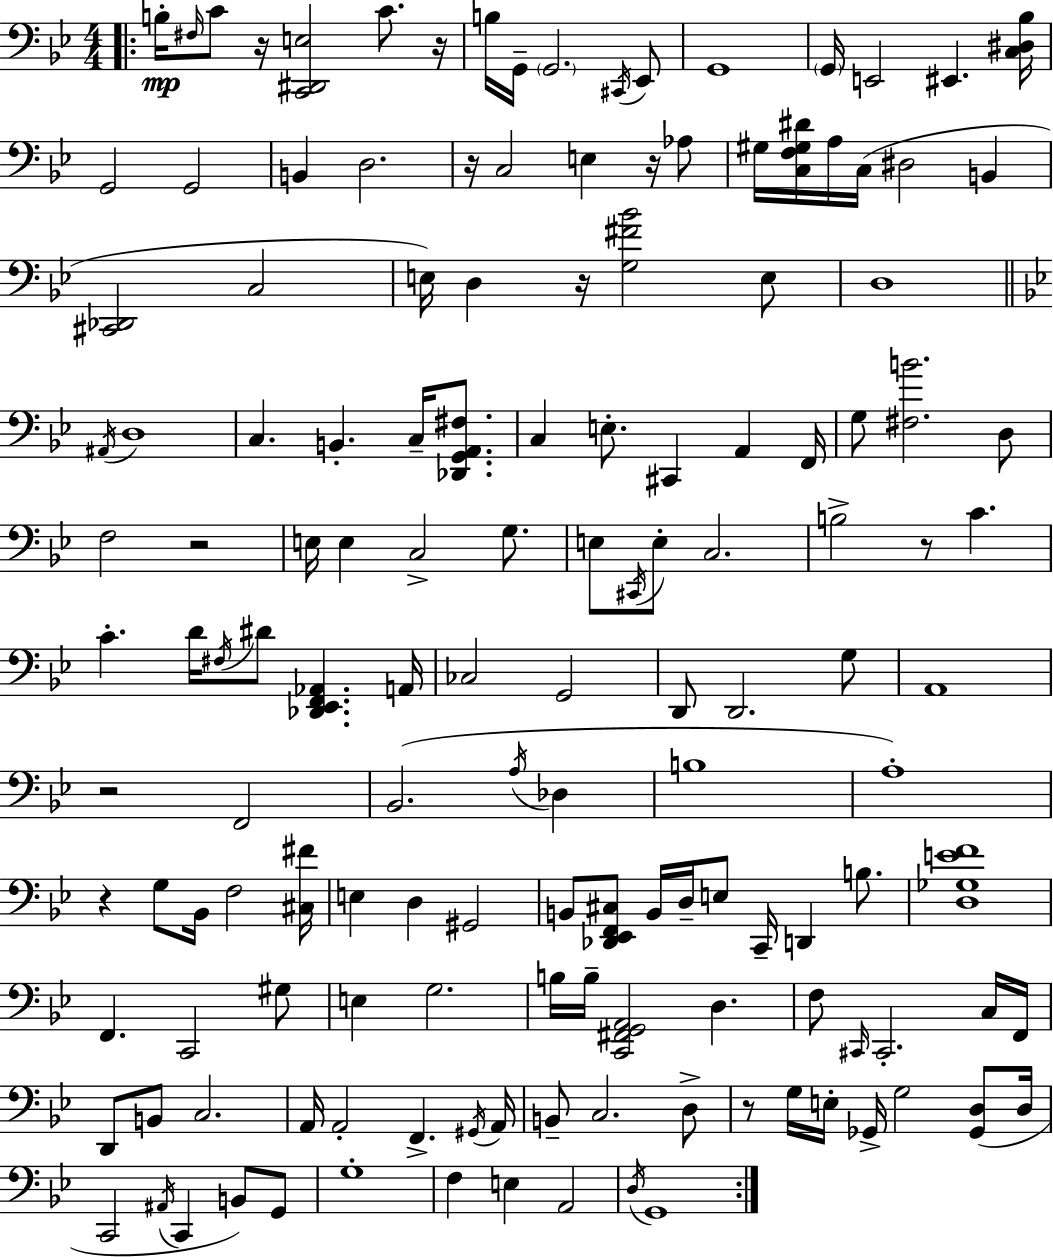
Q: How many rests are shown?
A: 10